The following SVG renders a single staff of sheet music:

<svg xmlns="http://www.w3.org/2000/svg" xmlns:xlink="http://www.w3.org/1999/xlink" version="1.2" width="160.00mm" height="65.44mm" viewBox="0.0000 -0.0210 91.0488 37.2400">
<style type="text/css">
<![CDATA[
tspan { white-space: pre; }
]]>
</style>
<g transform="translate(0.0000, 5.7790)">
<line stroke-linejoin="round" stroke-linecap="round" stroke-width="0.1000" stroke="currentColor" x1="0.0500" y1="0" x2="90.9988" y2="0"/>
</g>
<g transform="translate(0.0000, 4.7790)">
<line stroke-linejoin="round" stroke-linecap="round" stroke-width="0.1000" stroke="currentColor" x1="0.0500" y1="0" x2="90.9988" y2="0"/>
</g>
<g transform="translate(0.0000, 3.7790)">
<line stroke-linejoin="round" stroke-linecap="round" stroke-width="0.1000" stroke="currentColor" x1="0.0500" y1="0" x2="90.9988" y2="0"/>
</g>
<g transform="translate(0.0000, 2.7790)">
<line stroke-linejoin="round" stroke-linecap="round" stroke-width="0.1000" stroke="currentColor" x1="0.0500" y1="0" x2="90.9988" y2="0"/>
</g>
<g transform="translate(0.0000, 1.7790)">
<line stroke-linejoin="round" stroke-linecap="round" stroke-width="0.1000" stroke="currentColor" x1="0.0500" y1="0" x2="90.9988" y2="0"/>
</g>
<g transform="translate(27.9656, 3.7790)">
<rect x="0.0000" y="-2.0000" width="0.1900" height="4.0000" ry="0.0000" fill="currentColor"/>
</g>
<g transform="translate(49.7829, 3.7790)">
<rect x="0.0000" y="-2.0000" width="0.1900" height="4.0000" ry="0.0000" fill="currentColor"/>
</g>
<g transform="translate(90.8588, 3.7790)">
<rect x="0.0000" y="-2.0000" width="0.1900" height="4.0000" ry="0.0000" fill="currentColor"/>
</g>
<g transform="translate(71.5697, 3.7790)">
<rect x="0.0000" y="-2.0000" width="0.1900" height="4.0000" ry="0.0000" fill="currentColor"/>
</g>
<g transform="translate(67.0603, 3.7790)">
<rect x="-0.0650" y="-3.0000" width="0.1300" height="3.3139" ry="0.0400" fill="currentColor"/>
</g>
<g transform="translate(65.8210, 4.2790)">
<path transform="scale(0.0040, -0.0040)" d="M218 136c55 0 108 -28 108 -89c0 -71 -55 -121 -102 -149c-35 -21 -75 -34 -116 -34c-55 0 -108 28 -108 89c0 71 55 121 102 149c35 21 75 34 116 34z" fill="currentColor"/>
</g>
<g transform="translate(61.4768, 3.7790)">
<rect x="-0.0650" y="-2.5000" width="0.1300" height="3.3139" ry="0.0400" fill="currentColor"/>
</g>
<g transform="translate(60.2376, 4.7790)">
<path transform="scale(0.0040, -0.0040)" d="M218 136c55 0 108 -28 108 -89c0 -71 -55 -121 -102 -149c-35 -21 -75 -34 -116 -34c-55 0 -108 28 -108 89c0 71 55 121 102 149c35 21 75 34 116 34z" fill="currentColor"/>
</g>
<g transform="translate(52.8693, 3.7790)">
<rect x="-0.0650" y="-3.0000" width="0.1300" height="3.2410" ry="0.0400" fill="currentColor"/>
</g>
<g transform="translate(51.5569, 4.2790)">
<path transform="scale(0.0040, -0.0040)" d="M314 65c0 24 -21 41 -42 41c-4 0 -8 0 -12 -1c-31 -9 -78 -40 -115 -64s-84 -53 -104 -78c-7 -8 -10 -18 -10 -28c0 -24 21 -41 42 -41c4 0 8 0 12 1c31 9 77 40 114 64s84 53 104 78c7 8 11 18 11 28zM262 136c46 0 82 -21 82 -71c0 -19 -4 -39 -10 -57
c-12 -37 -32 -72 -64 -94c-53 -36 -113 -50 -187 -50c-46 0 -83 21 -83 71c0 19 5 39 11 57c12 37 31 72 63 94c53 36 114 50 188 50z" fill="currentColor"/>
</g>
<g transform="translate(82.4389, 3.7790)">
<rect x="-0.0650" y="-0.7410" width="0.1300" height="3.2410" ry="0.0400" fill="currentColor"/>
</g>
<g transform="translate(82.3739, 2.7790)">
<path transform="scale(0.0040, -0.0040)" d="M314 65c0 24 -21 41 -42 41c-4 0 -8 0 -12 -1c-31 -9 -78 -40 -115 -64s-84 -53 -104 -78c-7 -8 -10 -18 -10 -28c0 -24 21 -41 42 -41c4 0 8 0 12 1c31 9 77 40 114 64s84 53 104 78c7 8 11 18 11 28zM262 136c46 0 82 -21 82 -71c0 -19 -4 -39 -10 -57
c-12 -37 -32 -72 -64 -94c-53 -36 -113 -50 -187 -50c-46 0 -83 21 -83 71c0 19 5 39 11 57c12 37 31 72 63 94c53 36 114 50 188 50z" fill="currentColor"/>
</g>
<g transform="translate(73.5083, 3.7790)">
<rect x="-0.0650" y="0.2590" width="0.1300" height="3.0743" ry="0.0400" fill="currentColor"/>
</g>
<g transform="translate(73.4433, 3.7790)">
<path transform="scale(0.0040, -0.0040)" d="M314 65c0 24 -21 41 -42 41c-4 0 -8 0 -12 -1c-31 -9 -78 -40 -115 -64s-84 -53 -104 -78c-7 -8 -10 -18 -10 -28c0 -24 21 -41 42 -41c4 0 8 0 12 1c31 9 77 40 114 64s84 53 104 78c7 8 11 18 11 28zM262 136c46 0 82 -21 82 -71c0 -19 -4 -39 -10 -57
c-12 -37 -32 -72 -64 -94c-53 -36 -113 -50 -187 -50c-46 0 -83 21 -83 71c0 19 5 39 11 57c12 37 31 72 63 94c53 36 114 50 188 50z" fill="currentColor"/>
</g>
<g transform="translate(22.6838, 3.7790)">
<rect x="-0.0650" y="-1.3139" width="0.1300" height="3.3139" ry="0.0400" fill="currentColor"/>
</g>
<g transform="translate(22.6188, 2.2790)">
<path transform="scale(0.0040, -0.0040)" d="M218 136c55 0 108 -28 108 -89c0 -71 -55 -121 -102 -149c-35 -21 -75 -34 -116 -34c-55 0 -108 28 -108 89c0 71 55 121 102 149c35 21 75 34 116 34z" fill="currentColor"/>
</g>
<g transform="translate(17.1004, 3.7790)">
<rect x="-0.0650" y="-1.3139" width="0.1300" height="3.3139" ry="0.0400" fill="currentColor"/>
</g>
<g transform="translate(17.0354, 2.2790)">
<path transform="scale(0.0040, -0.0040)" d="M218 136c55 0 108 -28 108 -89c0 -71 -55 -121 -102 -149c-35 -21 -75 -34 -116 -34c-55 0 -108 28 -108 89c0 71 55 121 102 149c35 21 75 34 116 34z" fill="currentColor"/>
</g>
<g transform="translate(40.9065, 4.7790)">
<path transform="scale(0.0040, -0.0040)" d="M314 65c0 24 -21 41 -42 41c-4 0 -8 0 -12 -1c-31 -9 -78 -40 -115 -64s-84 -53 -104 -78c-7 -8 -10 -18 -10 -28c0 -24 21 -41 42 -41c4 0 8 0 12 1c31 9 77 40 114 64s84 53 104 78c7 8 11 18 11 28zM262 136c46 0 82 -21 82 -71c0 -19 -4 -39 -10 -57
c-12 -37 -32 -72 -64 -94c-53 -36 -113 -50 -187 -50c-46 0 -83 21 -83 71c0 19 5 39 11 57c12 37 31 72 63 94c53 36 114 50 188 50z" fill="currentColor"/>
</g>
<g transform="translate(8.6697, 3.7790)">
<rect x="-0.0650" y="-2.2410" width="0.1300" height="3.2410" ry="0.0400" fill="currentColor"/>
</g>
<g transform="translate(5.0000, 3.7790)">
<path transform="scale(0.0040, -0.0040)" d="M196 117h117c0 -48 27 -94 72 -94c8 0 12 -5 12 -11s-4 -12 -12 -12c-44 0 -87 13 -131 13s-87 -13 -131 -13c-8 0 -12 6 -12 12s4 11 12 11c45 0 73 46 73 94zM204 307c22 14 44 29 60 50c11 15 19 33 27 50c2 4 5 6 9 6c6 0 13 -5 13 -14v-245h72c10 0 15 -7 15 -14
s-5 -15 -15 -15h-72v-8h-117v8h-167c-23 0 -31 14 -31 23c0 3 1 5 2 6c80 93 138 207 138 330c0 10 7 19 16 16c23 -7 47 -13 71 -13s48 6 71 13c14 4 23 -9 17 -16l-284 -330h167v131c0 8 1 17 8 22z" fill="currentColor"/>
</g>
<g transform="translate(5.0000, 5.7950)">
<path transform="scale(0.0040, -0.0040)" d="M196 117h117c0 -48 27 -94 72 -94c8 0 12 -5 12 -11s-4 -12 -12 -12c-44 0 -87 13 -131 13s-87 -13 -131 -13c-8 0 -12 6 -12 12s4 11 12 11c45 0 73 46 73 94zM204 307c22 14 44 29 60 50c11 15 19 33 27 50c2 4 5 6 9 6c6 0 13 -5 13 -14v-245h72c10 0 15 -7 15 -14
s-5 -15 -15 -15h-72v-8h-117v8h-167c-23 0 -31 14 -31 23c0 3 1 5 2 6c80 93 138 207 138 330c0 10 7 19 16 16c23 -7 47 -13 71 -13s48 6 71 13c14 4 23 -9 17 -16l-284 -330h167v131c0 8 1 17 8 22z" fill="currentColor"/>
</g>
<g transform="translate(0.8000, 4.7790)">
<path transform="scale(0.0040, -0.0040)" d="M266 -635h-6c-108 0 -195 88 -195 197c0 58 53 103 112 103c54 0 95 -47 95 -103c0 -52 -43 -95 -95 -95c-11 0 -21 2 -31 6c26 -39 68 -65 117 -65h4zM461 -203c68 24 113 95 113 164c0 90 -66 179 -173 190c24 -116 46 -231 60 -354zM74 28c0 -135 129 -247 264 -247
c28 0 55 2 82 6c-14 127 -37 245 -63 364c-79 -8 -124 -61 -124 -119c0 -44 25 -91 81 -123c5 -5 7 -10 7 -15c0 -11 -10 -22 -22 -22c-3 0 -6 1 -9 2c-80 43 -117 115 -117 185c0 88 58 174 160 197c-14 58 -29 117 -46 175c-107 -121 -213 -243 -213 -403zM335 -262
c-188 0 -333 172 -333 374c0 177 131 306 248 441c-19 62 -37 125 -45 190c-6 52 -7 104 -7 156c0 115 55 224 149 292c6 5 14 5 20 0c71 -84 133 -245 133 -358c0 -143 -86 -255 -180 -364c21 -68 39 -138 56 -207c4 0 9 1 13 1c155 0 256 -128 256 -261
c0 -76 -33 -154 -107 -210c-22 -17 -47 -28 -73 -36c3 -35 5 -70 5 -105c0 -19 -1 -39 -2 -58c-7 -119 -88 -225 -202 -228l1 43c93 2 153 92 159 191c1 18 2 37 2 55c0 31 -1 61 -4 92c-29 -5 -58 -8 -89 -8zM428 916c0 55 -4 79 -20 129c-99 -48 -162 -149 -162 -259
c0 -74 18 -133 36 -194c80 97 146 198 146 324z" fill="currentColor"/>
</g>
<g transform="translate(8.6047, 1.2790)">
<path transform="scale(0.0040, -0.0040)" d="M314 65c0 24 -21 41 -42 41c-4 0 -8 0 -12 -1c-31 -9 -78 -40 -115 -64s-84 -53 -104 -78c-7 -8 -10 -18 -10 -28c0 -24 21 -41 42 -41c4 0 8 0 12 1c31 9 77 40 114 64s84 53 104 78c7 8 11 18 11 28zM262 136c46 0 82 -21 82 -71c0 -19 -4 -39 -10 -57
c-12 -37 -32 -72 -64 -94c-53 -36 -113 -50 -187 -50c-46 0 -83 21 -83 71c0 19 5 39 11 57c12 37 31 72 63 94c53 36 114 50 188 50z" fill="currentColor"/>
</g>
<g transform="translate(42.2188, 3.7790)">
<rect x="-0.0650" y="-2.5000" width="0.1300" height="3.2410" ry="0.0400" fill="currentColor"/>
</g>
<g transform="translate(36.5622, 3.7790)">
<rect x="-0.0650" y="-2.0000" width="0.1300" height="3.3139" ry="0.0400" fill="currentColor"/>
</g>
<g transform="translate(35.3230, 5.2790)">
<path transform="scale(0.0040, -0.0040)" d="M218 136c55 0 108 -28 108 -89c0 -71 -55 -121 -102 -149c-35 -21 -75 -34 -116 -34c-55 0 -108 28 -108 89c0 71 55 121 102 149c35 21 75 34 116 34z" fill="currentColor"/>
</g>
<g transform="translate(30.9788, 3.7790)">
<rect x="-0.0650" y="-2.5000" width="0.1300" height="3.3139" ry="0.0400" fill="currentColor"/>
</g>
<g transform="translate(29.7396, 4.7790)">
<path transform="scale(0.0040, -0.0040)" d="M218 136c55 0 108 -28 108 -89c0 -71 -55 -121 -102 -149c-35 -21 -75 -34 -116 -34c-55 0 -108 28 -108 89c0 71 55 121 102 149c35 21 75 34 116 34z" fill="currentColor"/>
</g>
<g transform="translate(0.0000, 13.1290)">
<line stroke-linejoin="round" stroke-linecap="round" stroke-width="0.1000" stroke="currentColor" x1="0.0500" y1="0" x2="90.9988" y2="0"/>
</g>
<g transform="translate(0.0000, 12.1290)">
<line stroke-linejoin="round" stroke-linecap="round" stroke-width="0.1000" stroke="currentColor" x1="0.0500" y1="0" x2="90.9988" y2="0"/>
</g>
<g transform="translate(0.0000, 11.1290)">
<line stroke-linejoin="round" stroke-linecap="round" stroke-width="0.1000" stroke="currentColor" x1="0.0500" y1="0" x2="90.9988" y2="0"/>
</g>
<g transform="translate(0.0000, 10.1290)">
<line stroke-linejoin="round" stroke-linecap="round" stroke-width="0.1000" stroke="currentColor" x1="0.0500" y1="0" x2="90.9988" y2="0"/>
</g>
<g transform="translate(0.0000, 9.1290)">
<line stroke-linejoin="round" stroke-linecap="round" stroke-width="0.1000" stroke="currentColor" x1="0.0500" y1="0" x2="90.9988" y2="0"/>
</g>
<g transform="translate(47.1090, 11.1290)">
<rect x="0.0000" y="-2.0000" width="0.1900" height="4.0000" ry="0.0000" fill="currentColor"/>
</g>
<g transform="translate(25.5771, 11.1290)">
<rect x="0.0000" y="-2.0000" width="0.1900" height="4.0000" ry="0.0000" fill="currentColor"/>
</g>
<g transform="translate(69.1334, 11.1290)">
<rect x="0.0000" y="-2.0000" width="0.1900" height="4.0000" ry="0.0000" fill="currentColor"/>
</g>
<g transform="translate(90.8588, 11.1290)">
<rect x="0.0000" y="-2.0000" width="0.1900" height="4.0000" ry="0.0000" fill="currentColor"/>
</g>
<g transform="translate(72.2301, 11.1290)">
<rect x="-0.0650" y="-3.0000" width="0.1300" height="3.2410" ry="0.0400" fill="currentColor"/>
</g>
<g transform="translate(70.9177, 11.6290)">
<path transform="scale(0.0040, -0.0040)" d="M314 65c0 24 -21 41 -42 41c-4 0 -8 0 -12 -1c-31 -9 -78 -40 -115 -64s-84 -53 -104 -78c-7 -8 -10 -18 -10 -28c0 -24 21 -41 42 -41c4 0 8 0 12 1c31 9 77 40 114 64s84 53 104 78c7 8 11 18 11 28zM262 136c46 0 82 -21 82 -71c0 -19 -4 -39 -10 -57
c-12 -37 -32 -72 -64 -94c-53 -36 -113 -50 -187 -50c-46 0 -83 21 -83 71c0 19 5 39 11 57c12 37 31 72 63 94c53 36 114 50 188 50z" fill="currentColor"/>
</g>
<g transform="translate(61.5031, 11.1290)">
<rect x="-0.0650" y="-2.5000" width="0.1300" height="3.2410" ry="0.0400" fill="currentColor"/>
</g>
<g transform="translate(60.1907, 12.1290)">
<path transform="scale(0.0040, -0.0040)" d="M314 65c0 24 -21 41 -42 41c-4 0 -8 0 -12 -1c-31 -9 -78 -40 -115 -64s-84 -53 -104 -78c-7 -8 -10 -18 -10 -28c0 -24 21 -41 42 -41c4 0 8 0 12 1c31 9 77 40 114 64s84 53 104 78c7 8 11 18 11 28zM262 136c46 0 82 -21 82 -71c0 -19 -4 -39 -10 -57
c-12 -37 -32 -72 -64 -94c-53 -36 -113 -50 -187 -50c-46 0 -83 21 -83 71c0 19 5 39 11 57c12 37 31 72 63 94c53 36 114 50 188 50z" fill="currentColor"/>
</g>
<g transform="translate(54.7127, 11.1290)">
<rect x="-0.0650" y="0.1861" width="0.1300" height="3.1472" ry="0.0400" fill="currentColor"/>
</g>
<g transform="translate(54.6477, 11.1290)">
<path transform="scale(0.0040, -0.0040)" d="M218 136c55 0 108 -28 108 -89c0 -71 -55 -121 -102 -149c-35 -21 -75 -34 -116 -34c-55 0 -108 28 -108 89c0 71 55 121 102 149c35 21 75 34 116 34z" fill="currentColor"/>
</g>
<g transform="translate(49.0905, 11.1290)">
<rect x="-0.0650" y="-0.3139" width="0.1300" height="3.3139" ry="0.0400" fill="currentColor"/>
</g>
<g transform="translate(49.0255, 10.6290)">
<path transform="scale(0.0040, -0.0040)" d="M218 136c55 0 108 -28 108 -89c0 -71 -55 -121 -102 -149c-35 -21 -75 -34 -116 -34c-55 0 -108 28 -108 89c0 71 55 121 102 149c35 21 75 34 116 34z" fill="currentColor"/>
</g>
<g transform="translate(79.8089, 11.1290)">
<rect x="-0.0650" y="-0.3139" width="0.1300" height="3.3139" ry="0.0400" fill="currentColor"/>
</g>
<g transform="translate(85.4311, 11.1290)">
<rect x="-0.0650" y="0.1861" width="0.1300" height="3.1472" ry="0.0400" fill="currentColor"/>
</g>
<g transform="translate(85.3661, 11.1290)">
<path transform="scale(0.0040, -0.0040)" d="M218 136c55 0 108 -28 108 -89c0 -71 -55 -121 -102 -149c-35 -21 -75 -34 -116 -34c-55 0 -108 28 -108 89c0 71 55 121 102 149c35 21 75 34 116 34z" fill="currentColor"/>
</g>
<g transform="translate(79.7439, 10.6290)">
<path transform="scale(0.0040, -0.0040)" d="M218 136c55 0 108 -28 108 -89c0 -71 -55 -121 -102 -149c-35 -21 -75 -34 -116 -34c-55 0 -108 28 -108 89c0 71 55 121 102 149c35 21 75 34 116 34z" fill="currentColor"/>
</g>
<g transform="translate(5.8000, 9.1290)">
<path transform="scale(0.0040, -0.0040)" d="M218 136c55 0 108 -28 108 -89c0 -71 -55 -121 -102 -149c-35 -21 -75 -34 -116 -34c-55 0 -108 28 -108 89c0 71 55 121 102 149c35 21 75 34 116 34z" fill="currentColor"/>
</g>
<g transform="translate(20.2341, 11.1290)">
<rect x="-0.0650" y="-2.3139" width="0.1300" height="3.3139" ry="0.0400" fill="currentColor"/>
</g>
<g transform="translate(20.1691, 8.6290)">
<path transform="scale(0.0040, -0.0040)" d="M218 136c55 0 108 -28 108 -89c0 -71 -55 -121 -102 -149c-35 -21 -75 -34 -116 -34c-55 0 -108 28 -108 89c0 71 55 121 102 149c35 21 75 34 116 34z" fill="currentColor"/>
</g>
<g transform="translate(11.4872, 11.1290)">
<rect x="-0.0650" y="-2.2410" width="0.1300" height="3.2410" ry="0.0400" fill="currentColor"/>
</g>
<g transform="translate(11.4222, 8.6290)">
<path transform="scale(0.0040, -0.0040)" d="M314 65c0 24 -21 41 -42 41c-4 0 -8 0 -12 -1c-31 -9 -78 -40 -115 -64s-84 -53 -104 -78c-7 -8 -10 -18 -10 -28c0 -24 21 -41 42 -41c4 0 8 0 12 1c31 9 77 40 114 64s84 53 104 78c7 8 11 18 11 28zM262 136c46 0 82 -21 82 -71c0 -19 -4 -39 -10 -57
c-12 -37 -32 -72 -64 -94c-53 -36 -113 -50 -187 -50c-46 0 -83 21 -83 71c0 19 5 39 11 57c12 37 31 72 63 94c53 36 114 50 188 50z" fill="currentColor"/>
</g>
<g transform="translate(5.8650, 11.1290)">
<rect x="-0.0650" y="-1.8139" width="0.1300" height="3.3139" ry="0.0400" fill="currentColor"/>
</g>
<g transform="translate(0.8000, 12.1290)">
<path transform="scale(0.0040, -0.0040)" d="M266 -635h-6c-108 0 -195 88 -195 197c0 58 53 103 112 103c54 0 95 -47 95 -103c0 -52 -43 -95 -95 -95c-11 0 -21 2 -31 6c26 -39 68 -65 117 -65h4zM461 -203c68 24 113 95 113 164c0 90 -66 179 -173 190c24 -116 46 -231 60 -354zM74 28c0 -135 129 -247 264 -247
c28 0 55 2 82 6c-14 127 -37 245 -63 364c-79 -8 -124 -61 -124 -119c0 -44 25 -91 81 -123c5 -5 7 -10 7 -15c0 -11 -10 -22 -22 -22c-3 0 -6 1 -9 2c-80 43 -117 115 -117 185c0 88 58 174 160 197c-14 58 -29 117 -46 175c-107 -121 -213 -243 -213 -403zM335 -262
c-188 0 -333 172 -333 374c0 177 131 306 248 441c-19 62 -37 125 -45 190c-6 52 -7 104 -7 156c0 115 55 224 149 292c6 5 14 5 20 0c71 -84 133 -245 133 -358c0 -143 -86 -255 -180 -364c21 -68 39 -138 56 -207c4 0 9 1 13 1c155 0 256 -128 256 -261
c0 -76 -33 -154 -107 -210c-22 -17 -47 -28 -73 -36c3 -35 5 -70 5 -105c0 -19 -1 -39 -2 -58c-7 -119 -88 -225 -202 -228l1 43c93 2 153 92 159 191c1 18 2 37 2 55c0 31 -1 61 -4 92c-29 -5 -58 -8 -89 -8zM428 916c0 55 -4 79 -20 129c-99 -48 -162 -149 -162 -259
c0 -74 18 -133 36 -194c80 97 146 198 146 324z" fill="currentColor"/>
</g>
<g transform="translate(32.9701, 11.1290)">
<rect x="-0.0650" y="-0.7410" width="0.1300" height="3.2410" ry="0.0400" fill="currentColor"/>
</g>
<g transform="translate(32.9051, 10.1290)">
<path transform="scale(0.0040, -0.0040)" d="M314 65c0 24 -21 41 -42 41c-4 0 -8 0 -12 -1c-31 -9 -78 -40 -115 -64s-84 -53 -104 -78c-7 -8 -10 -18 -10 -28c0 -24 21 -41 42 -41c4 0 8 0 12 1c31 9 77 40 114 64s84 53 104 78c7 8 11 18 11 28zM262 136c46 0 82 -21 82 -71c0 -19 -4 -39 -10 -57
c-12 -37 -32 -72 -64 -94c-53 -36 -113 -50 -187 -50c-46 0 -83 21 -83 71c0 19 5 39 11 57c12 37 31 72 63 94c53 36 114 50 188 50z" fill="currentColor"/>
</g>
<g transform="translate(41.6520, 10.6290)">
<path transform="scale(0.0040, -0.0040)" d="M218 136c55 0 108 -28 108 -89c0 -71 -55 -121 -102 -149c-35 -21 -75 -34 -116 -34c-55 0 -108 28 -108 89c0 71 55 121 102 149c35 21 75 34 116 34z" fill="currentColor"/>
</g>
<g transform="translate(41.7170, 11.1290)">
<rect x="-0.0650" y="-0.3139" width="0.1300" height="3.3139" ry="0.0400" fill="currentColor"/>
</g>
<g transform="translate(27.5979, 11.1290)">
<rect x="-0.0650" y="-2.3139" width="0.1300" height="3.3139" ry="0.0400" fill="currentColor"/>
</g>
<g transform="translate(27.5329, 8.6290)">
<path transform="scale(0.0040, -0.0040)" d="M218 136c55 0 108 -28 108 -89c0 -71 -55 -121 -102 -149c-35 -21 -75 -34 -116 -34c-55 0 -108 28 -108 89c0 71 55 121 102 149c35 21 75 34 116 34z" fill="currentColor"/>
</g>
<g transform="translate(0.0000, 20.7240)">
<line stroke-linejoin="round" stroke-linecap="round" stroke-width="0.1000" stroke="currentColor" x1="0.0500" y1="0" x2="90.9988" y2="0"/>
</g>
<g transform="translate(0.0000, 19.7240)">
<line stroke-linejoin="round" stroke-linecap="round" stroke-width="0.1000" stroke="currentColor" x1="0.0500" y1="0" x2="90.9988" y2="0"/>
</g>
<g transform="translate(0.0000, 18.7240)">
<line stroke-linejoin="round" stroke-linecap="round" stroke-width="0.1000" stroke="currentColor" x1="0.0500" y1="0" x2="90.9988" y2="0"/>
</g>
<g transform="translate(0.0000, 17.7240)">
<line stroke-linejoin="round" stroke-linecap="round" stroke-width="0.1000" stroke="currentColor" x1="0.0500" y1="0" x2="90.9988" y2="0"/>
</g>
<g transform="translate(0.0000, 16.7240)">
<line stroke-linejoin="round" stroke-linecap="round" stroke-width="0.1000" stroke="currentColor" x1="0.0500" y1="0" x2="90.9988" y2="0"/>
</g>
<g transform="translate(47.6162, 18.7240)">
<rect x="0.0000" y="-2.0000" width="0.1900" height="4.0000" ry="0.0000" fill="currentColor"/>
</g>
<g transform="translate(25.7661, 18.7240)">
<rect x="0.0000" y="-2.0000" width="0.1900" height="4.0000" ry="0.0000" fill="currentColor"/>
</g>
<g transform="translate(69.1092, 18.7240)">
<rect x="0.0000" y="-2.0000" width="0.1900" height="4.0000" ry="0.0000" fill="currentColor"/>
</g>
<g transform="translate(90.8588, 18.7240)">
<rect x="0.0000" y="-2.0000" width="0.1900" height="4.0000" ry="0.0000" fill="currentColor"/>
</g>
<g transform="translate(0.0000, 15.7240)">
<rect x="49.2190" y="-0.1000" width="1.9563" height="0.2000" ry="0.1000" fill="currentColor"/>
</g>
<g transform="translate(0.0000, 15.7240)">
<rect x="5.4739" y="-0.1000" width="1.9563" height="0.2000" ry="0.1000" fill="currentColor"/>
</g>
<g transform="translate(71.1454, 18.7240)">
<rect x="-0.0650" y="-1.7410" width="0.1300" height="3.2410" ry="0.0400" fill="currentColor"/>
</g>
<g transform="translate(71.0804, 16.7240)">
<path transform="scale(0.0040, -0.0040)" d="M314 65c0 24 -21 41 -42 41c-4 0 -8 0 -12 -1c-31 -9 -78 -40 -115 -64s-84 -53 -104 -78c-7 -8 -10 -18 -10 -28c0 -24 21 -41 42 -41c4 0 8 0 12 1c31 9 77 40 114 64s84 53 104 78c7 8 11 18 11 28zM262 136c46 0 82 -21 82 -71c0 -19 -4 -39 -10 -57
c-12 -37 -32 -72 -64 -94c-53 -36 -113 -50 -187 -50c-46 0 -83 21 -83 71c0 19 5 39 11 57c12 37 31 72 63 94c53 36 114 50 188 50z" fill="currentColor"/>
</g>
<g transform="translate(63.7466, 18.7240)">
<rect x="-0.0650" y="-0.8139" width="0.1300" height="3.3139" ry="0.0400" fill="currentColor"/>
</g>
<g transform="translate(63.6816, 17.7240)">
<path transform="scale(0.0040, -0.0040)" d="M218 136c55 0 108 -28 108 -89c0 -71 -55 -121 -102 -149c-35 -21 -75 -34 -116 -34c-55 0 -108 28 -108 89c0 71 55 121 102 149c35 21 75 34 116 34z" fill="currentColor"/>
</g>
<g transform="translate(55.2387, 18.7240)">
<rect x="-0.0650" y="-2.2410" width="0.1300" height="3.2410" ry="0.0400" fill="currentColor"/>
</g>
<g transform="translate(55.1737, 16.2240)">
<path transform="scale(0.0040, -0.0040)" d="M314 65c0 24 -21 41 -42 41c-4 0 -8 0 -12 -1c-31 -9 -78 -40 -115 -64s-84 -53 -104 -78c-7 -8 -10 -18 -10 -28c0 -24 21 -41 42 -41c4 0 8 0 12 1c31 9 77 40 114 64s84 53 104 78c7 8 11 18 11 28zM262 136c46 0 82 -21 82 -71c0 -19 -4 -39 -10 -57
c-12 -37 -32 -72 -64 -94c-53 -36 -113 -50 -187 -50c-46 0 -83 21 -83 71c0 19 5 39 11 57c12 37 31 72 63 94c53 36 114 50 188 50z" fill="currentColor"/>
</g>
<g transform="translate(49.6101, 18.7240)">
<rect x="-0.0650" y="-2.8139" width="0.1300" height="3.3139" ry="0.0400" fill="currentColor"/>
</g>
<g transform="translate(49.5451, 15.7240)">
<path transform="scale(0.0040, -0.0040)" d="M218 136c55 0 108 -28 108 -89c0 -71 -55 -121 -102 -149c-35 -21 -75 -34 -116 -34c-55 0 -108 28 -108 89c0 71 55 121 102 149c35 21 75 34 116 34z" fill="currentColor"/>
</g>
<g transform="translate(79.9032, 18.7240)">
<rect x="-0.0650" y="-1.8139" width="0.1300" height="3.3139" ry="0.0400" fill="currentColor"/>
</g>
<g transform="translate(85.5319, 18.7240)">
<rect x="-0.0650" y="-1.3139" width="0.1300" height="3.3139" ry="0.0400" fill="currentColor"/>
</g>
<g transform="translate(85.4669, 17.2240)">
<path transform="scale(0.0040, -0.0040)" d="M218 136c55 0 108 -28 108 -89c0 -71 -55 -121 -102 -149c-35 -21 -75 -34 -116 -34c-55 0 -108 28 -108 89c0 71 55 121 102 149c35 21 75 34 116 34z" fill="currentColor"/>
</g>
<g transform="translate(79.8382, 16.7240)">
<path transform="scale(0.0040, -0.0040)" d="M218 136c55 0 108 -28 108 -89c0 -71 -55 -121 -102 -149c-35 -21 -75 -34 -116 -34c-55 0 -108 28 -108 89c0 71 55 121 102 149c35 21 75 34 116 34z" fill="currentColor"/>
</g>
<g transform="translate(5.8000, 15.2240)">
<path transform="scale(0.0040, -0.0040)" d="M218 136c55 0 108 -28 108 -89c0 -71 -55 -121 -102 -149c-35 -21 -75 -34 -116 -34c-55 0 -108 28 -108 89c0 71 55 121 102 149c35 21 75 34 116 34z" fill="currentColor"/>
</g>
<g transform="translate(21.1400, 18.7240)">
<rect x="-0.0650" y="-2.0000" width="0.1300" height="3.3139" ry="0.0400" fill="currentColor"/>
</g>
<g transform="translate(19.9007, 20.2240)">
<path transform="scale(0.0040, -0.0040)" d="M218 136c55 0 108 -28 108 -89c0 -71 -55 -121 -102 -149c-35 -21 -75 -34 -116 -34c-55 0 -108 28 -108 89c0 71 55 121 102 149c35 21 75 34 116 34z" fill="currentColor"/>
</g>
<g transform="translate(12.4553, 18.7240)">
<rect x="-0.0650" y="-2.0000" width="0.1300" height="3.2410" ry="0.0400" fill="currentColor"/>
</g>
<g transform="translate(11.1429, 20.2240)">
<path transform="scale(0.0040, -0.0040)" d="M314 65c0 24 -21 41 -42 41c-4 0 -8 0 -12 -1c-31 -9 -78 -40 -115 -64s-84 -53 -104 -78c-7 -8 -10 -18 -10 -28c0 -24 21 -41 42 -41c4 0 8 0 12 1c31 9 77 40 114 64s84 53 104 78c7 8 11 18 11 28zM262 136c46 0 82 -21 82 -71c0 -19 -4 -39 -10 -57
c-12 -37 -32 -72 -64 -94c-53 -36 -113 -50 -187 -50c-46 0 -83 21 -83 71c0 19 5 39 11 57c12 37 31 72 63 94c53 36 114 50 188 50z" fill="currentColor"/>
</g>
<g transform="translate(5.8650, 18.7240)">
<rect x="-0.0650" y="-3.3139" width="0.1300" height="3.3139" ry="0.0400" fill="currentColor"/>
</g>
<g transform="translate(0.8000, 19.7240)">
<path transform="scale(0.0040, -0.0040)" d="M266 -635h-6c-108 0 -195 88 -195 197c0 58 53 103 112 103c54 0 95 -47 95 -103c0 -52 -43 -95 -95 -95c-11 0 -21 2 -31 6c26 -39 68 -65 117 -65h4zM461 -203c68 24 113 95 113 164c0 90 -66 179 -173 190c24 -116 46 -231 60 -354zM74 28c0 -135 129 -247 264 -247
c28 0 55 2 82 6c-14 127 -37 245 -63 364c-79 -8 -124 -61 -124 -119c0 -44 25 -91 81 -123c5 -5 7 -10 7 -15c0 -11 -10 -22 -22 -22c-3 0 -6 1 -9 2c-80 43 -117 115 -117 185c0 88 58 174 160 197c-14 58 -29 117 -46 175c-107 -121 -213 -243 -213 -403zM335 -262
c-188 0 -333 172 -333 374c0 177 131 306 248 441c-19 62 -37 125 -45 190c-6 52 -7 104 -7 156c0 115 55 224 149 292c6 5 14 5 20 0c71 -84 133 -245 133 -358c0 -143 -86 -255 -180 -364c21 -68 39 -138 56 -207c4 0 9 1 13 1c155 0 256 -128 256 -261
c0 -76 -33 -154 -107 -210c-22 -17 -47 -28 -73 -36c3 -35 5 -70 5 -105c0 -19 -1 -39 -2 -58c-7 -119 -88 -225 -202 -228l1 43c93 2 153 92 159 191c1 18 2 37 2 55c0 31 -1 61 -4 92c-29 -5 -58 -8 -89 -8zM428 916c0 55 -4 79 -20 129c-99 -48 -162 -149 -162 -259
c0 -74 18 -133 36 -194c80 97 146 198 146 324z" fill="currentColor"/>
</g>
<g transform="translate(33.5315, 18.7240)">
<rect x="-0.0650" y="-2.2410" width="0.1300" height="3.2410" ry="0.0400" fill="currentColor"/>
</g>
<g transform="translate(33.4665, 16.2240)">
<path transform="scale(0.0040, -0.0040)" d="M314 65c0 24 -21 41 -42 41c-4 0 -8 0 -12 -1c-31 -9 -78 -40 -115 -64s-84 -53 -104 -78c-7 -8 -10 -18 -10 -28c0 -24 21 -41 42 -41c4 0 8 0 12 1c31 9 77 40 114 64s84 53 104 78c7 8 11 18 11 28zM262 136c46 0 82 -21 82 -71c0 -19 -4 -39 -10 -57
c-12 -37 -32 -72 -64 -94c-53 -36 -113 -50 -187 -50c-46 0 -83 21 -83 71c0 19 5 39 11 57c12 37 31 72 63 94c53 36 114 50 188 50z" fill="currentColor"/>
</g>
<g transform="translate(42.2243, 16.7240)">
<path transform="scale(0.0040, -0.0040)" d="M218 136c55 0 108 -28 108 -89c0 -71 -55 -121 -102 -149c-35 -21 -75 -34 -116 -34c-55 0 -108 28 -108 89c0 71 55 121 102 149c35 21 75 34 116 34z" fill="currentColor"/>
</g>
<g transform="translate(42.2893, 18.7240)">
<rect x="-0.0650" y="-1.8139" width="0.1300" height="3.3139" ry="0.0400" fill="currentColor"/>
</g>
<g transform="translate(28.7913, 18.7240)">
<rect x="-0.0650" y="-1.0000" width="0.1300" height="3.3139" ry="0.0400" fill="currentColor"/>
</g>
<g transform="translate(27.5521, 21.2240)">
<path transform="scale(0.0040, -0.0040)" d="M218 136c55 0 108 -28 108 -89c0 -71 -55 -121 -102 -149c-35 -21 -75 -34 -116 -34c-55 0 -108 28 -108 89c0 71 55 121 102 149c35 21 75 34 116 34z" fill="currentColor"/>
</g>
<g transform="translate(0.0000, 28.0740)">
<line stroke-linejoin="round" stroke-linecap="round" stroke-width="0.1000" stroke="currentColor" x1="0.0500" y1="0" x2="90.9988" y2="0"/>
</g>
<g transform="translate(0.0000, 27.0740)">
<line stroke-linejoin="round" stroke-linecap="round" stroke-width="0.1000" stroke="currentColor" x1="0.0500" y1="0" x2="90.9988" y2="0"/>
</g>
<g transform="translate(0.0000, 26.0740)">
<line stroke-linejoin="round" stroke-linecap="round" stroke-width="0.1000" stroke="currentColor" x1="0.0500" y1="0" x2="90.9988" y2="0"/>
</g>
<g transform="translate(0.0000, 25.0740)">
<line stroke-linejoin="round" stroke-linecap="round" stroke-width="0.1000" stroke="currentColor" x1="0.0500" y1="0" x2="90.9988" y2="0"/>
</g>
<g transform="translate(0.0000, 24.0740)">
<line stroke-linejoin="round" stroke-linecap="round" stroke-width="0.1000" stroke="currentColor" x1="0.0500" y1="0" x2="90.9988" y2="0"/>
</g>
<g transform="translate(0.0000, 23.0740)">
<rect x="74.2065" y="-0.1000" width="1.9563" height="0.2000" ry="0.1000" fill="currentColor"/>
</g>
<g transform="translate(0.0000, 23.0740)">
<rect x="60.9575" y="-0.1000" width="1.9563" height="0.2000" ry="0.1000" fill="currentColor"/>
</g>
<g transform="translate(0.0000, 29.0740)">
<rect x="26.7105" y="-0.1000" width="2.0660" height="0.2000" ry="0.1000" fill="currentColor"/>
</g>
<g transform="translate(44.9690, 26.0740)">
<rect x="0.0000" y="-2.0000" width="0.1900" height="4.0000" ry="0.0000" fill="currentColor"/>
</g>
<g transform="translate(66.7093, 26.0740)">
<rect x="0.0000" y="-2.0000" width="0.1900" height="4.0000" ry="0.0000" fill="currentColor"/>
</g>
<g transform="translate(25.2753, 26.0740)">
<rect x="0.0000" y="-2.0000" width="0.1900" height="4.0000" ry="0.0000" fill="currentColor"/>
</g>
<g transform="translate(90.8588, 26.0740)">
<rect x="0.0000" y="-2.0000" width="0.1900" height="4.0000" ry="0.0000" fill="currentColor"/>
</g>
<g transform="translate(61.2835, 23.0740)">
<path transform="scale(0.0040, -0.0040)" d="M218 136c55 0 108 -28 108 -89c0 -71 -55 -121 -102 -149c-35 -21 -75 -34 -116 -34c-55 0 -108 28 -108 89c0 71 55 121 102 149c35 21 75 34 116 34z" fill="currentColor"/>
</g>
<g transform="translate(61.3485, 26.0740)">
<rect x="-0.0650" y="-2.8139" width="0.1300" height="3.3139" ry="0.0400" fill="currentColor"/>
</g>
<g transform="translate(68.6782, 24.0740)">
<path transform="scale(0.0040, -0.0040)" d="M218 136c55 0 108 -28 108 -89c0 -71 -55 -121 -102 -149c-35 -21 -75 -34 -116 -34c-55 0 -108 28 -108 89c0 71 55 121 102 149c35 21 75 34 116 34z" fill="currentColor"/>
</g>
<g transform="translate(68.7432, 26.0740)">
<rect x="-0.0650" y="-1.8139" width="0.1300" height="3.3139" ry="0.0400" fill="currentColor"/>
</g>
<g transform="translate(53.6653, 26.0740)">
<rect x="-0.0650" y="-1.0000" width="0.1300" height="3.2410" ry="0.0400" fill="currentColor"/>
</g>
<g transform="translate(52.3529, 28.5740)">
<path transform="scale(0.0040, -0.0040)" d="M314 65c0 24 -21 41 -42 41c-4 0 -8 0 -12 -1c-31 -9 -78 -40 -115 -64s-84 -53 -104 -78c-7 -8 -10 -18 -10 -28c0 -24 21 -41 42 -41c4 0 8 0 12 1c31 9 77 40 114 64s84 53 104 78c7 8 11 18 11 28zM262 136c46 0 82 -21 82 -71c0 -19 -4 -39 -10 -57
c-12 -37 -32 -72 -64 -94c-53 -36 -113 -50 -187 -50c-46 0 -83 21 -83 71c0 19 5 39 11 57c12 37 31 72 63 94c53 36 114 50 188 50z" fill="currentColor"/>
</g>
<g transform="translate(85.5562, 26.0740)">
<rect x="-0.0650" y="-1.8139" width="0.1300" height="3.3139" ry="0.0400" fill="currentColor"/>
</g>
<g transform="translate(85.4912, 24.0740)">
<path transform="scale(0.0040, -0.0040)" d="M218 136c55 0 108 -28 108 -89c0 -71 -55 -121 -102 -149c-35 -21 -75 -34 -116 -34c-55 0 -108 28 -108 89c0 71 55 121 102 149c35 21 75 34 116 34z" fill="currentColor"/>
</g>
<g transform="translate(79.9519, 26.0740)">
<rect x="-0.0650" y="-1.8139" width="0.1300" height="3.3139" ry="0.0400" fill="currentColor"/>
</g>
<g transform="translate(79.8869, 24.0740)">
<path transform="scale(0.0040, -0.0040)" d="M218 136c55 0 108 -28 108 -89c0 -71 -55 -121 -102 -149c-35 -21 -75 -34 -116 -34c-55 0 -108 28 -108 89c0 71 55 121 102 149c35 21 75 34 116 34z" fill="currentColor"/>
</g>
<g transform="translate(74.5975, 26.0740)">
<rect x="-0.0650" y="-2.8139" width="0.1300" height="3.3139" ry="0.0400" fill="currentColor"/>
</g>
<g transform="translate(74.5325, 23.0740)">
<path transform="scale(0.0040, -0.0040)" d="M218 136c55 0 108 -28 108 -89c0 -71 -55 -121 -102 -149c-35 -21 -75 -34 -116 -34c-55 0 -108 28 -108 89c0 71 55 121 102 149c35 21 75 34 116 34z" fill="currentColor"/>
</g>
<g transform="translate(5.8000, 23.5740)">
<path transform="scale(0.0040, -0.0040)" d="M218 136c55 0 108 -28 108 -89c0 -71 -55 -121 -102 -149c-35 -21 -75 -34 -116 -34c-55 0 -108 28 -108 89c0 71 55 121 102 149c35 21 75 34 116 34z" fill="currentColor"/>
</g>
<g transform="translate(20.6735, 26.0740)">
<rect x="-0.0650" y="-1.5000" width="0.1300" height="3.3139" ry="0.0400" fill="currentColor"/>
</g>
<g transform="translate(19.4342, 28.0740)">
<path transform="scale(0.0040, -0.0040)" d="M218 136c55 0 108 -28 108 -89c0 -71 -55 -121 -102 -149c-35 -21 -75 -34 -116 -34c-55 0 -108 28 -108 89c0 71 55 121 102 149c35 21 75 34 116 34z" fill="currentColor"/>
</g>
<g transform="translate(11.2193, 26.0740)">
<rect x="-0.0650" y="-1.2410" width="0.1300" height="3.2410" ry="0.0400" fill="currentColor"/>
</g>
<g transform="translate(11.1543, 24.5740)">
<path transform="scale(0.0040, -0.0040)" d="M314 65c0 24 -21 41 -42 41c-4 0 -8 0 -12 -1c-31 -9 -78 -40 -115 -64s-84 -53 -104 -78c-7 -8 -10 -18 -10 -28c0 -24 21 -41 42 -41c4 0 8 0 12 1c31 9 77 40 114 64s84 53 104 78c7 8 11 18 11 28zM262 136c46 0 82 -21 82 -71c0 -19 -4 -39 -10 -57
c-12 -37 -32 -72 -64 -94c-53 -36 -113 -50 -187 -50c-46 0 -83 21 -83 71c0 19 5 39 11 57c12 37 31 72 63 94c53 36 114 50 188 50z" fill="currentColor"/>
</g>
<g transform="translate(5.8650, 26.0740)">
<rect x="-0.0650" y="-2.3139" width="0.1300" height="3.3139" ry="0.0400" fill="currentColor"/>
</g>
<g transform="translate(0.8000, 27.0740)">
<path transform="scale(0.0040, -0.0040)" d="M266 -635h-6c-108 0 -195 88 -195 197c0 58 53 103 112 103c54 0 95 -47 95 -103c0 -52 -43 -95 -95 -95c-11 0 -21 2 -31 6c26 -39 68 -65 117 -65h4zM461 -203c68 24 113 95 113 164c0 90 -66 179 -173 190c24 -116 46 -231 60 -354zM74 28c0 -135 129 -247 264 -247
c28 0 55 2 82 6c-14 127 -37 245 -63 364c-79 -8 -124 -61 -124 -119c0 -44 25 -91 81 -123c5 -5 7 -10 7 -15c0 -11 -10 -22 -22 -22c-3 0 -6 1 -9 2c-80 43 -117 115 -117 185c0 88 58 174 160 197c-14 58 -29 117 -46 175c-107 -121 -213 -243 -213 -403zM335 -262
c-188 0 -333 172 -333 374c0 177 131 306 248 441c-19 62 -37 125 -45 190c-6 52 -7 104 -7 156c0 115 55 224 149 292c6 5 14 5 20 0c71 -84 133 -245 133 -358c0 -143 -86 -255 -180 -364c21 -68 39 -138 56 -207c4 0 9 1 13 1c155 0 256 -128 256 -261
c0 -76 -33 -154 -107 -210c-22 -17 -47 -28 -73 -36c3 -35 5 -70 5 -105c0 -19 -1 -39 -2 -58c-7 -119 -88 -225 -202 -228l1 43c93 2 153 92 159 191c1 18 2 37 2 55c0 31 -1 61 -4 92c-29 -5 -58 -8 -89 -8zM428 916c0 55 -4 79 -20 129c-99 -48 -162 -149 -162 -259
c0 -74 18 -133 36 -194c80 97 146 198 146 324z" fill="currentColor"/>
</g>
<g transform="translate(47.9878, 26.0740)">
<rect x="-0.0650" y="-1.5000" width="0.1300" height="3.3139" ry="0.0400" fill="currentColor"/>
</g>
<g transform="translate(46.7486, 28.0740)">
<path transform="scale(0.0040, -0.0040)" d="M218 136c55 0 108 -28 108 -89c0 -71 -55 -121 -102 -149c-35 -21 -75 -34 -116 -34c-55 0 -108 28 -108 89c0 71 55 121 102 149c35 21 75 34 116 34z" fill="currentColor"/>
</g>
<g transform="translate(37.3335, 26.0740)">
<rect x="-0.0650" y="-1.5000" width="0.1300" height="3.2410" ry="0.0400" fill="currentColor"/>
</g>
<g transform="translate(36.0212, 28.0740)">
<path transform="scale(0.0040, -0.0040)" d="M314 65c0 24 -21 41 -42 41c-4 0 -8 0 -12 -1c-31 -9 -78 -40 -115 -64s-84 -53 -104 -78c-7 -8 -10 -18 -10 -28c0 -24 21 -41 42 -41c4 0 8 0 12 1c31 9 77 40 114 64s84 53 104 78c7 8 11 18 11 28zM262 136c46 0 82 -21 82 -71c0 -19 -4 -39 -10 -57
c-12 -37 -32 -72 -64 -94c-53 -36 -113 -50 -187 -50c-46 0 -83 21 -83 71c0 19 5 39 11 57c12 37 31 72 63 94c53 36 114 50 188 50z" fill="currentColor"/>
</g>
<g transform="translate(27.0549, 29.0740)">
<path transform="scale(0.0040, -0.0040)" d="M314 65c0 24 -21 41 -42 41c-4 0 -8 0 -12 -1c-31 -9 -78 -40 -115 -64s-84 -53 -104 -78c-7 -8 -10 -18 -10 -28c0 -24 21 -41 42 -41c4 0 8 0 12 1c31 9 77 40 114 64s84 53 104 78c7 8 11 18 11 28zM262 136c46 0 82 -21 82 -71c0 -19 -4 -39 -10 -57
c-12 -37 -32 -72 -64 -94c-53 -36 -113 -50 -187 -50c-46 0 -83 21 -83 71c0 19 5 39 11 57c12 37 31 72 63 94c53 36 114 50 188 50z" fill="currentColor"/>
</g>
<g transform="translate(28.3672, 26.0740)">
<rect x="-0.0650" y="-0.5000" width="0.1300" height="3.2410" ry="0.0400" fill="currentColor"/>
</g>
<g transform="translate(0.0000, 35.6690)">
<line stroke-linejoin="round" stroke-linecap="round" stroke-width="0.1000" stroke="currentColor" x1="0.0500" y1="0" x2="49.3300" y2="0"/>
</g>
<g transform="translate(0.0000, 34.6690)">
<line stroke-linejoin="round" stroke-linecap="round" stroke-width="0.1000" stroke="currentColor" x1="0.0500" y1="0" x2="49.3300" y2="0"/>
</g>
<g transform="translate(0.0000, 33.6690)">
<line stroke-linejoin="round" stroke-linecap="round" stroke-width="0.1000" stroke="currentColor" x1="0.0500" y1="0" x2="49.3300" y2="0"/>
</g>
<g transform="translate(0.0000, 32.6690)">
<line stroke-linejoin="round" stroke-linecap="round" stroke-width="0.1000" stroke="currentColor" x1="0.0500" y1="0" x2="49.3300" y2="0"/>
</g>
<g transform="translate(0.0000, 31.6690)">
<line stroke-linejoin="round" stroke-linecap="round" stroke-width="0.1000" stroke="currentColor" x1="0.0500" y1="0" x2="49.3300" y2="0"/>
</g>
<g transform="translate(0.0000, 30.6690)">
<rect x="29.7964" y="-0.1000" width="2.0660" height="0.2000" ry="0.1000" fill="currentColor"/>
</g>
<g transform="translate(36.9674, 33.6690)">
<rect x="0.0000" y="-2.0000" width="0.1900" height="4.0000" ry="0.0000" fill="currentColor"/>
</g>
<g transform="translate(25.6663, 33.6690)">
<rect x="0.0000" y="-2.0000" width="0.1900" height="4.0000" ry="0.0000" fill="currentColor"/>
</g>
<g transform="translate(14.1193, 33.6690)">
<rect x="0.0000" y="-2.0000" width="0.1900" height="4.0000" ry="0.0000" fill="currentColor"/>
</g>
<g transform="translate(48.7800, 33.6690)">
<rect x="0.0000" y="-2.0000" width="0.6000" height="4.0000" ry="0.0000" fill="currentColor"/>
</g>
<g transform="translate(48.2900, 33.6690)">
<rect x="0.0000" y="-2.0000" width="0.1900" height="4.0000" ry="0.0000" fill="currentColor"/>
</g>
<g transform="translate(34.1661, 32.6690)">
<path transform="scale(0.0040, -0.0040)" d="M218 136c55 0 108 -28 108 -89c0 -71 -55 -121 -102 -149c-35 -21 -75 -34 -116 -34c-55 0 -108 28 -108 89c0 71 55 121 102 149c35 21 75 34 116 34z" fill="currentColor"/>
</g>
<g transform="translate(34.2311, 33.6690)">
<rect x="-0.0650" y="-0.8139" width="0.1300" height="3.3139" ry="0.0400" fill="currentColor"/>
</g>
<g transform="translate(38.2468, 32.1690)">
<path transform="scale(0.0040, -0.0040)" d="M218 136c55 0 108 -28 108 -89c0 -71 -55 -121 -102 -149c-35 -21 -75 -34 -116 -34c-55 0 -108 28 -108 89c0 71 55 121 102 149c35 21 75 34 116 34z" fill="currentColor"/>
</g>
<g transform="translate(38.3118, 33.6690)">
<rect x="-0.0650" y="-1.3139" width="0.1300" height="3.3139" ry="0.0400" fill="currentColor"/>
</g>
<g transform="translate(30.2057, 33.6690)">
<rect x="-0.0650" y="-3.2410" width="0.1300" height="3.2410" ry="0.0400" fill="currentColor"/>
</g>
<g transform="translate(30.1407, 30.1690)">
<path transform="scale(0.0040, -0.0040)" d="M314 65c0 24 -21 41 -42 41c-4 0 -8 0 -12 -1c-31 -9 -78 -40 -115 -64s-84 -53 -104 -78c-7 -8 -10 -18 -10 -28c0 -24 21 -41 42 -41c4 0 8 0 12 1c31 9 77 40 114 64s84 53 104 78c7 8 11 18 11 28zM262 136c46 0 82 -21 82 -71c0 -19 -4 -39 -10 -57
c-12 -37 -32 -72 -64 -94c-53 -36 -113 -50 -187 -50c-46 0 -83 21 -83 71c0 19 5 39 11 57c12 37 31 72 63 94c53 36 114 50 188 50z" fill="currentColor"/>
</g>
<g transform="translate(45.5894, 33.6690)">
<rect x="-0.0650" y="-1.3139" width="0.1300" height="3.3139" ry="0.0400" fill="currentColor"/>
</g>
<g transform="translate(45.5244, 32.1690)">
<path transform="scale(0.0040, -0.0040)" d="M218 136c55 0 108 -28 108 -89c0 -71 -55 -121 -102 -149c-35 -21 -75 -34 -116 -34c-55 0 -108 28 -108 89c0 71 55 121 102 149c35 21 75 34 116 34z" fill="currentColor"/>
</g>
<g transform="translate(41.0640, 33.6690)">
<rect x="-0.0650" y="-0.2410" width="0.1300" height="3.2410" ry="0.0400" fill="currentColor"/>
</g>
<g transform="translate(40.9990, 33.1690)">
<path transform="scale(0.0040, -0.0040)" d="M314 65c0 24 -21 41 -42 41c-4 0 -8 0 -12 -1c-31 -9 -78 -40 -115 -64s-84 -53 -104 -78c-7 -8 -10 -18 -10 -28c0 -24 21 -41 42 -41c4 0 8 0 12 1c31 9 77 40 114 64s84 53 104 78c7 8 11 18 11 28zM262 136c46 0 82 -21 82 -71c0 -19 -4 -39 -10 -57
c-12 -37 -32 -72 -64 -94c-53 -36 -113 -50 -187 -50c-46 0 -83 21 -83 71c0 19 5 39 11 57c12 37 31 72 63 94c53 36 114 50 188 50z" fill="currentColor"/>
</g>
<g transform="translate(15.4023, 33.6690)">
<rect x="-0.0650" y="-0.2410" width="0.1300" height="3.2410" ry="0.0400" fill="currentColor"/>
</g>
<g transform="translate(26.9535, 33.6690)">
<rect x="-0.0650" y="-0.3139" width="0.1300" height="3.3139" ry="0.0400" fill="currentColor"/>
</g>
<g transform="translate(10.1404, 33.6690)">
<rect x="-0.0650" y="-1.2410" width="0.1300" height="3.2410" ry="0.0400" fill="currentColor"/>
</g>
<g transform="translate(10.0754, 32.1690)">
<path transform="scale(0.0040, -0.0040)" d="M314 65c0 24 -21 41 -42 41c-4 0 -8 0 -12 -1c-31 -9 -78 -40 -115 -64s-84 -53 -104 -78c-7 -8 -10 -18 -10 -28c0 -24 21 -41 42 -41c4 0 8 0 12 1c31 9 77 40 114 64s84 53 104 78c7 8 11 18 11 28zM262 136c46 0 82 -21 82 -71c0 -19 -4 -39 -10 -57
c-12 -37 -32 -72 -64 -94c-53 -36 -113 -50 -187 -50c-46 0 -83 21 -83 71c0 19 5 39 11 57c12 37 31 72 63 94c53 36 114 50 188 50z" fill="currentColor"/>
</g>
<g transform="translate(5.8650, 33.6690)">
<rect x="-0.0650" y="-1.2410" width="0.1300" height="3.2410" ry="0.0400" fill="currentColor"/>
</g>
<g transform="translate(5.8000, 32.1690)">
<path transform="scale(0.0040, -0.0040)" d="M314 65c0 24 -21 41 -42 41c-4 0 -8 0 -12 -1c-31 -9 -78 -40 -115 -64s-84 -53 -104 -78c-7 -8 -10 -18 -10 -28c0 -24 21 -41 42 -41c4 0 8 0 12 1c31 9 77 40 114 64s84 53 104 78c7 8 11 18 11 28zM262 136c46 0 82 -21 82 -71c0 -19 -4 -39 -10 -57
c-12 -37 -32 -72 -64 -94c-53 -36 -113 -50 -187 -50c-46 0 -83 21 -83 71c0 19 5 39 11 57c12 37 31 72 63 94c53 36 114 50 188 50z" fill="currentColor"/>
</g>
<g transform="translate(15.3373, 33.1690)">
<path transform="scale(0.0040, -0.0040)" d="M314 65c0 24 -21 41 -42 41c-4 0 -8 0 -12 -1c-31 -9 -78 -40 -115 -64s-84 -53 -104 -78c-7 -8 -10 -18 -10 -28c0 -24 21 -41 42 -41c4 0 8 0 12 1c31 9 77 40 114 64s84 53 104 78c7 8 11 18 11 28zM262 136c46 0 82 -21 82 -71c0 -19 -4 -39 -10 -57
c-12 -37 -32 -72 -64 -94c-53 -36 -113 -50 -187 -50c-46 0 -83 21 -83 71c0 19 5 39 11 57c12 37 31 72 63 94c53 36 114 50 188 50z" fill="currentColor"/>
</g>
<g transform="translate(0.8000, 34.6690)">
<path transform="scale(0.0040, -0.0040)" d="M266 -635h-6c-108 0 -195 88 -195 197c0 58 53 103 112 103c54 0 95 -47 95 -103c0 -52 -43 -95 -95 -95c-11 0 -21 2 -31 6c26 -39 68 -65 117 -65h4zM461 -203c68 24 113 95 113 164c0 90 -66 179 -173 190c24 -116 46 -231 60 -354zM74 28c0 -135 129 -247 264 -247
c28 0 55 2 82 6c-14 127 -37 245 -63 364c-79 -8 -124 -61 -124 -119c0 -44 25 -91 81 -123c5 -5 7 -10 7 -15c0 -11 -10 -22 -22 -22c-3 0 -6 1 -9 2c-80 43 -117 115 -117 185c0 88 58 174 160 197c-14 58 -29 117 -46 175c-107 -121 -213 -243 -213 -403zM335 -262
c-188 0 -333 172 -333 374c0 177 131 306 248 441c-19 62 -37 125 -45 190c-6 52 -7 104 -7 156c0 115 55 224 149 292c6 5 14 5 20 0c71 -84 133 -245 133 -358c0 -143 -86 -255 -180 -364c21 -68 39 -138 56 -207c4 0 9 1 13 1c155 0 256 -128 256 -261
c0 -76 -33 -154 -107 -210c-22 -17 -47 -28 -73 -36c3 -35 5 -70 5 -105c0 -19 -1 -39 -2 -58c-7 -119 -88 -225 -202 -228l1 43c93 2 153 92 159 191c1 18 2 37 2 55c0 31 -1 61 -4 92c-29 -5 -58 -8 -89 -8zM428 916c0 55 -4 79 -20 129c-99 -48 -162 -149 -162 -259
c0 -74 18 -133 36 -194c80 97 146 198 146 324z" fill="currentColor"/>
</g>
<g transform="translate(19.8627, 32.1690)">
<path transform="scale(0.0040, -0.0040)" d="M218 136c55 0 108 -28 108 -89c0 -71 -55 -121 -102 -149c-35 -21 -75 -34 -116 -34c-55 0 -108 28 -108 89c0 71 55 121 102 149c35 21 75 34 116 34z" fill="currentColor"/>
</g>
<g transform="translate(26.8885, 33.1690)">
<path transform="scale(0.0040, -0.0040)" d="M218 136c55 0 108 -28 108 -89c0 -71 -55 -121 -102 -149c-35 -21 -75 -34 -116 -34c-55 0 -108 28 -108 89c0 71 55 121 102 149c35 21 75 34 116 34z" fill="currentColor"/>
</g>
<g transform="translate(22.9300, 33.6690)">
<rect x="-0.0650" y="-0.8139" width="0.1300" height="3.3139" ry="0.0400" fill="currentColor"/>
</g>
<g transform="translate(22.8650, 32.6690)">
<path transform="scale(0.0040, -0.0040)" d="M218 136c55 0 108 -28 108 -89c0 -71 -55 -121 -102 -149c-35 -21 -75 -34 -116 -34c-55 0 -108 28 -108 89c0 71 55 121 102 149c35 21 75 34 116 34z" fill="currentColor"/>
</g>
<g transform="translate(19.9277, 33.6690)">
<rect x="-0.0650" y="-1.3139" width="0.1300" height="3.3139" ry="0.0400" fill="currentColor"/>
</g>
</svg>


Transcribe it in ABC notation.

X:1
T:
M:4/4
L:1/8
K:C
g4 e2 e2 | G2 F2 G4 | A4 G2 A2 | B4 d4 |
f2 g4 g2 | g2 d4 c2 | c2 B2 G4 | A4 c2 B2 |
b2 F4 F2 | D2 g4 f2 | a2 g4 d2 | f4 f2 e2 |
g2 e4 E2 | C4 E4 | E2 D4 a2 | f2 a2 f2 f2 |
e4 e4 | c4 e2 d2 | c2 b4 d2 | e2 c4 e2 |]